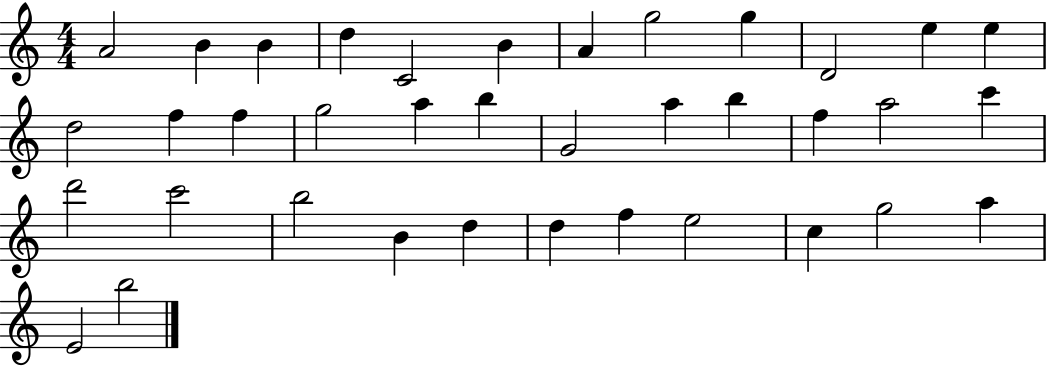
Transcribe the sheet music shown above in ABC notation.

X:1
T:
M:4/4
L:1/8
K:C
A4 B2 B2 | d2 C4 B2 | A2 g4 g2 | D4 e2 e2 |
d4 f2 f2 | g4 a2 b2 | G4 a2 b2 | f2 a4 c'2 |
d'4 c'4 | b4 B2 d2 | d2 f2 e4 | c2 g4 a2 |
E4 b4 |]